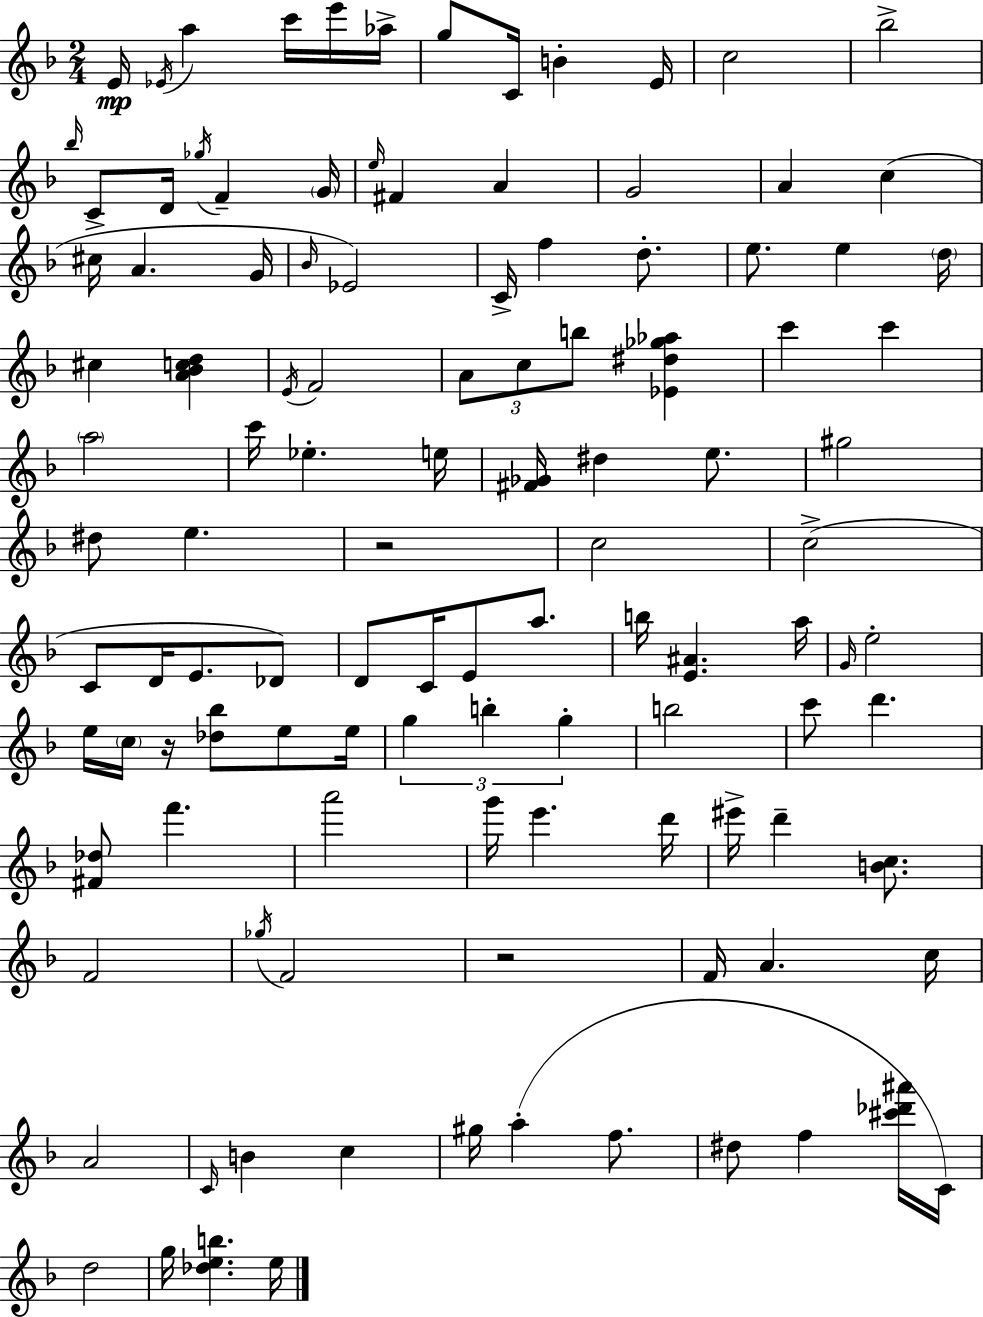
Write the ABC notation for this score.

X:1
T:
M:2/4
L:1/8
K:Dm
!mp!E/2 {/_E/2} a2 c'/2 =e'/2 !accent!_a/2 | g C/2 .=B2 E/2 | c4 | !accent!b4 |
{b/2} C D/2 {/_g/2} !tenuto!F2 =G/2 | {e/2} ^F2 A2 | G4 | A2 (c2 |
!accent!^c/2 A3 G/2 | {B/2} _E4) | !accent!C/2 f2 .d3/2 | e3/2 e2 d/2 |
^c2 [AB=cd]2 | {/E/2} F4 | (3A c =b [_E^d_g_a]2 | c'2 c'2 |
a4 | c'/2 ._e3 =e/2 | [^F_G]/2 ^d2 e3/2 | ^g4 |
^d e3 | z4 | c4 | (!accent!c4 |
C D/2 E3/2 _D) | D C/2 E a3/2 | =b/2 [E^A]3 =a/2 | {G/2} .e4 |
e/2 c/2 z/2 [_db] e e/2 | (3g2 .=b2 .g2 | =b4 | c' d'3 |
[^F_d] =f'3 | a'4 | g'/2 e'3 d'/2 | !accent!^e'/2 !tenuto!d'2 [=Bc]3/2 |
F4 | {/_g/2} F4 | z4 | F/2 A3 c/2 |
A4 | {C/2} =B2 c2 | ^g/2 (.a2 f3/2 | ^d f2 [^c'_d'^a']/2 =C/2) |
d4 | g/2 [_de=b]3 e/2 |]